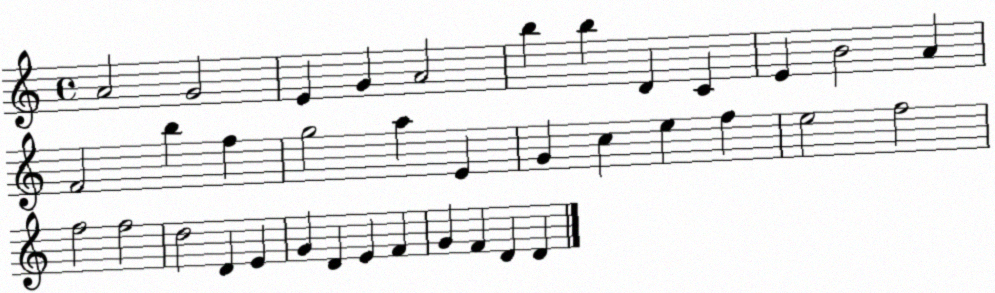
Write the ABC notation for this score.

X:1
T:
M:C
L:1/8
K:C
A4 G4 | E2 G2 A4 | b2 b2 D2 C2 | E2 B4 A2 |
F4 b2 f2 | g4 a2 E2 | G2 c2 e2 f2 | e4 f4 |
f4 f4 | d4 D2 E2 | G2 D2 E2 F2 | G2 F2 D2 D2 |]